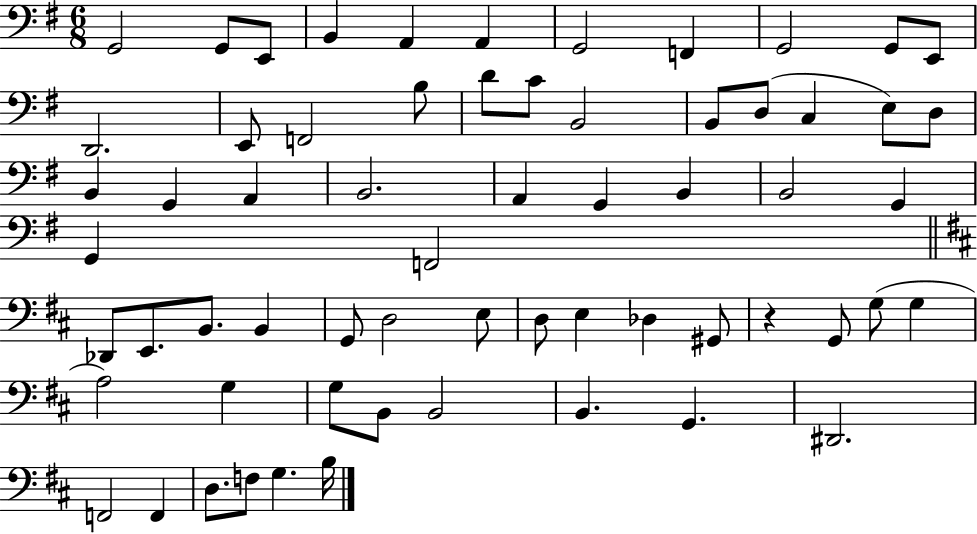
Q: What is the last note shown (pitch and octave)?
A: B3